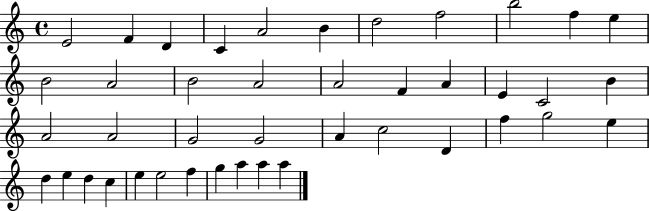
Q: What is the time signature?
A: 4/4